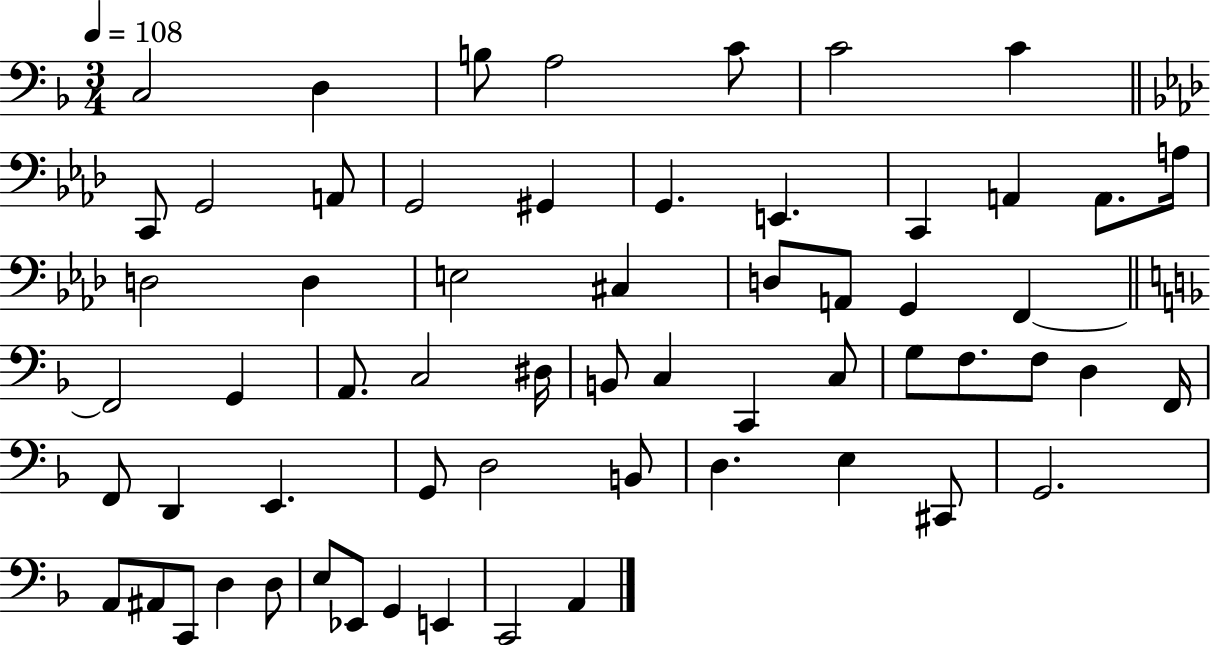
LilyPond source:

{
  \clef bass
  \numericTimeSignature
  \time 3/4
  \key f \major
  \tempo 4 = 108
  c2 d4 | b8 a2 c'8 | c'2 c'4 | \bar "||" \break \key aes \major c,8 g,2 a,8 | g,2 gis,4 | g,4. e,4. | c,4 a,4 a,8. a16 | \break d2 d4 | e2 cis4 | d8 a,8 g,4 f,4~ | \bar "||" \break \key f \major f,2 g,4 | a,8. c2 dis16 | b,8 c4 c,4 c8 | g8 f8. f8 d4 f,16 | \break f,8 d,4 e,4. | g,8 d2 b,8 | d4. e4 cis,8 | g,2. | \break a,8 ais,8 c,8 d4 d8 | e8 ees,8 g,4 e,4 | c,2 a,4 | \bar "|."
}